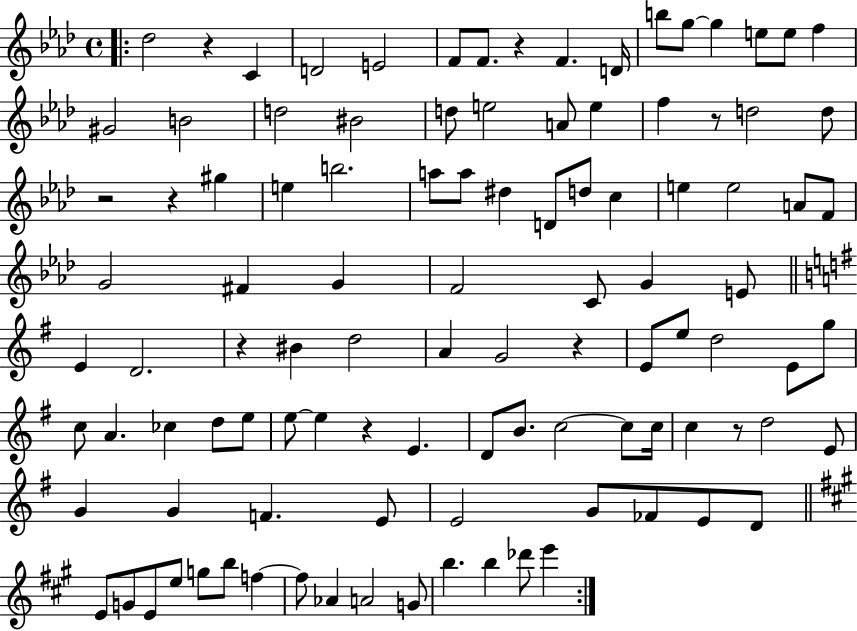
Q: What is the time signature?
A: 4/4